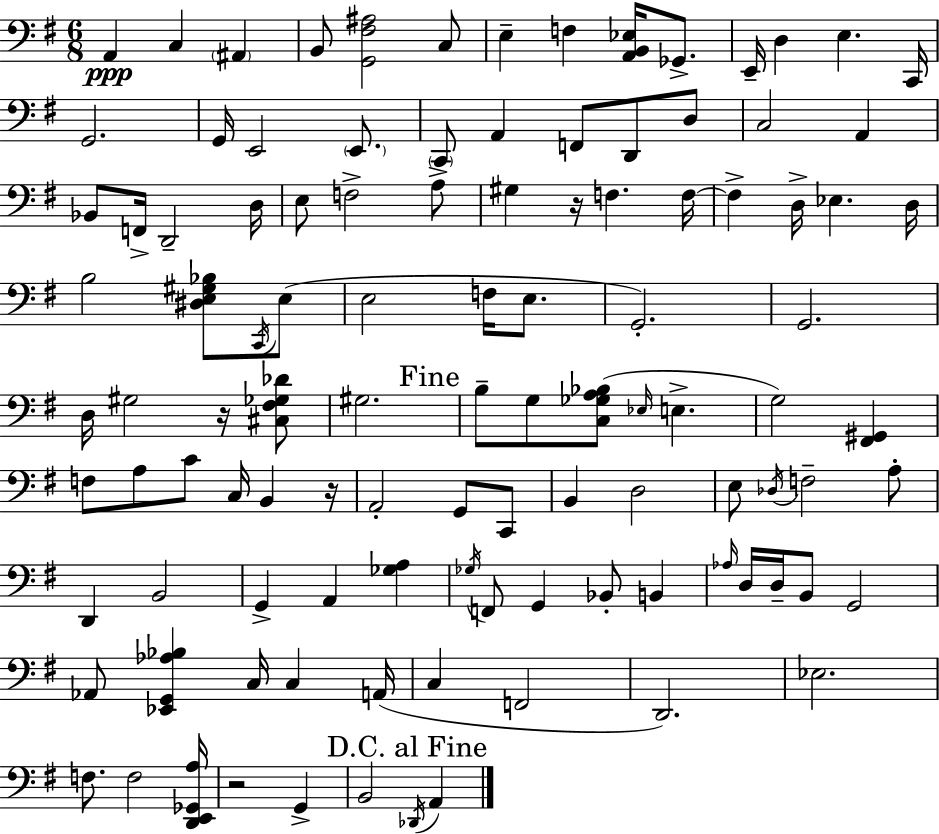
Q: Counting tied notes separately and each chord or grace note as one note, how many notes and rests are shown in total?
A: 108